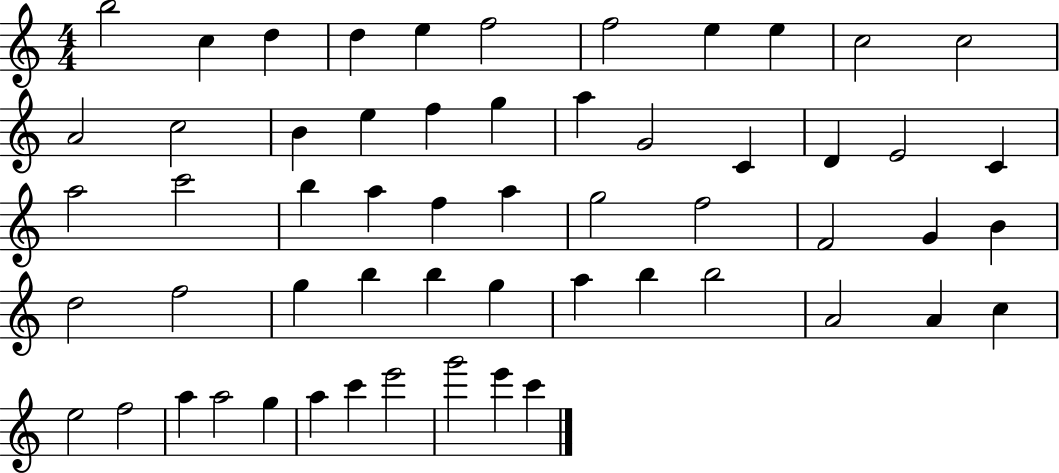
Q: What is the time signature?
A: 4/4